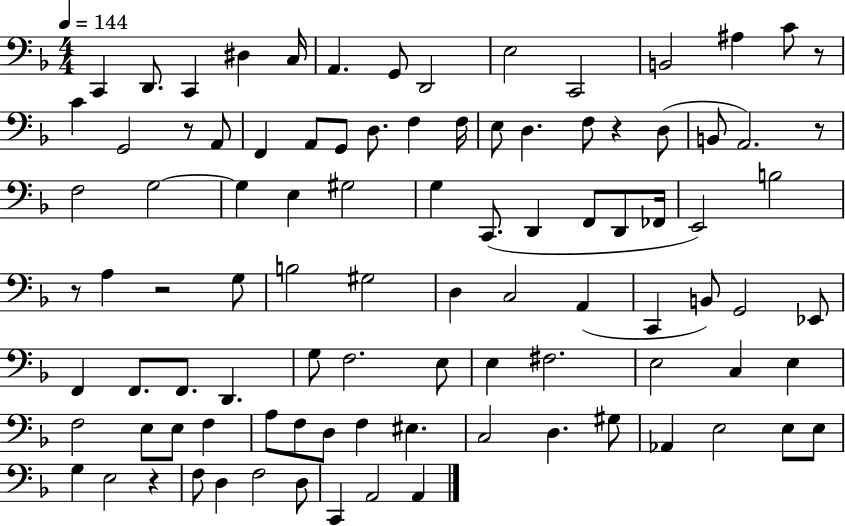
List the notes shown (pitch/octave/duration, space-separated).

C2/q D2/e. C2/q D#3/q C3/s A2/q. G2/e D2/h E3/h C2/h B2/h A#3/q C4/e R/e C4/q G2/h R/e A2/e F2/q A2/e G2/e D3/e. F3/q F3/s E3/e D3/q. F3/e R/q D3/e B2/e A2/h. R/e F3/h G3/h G3/q E3/q G#3/h G3/q C2/e. D2/q F2/e D2/e Fb2/s E2/h B3/h R/e A3/q R/h G3/e B3/h G#3/h D3/q C3/h A2/q C2/q B2/e G2/h Eb2/e F2/q F2/e. F2/e. D2/q. G3/e F3/h. E3/e E3/q F#3/h. E3/h C3/q E3/q F3/h E3/e E3/e F3/q A3/e F3/e D3/e F3/q E#3/q. C3/h D3/q. G#3/e Ab2/q E3/h E3/e E3/e G3/q E3/h R/q F3/e D3/q F3/h D3/e C2/q A2/h A2/q